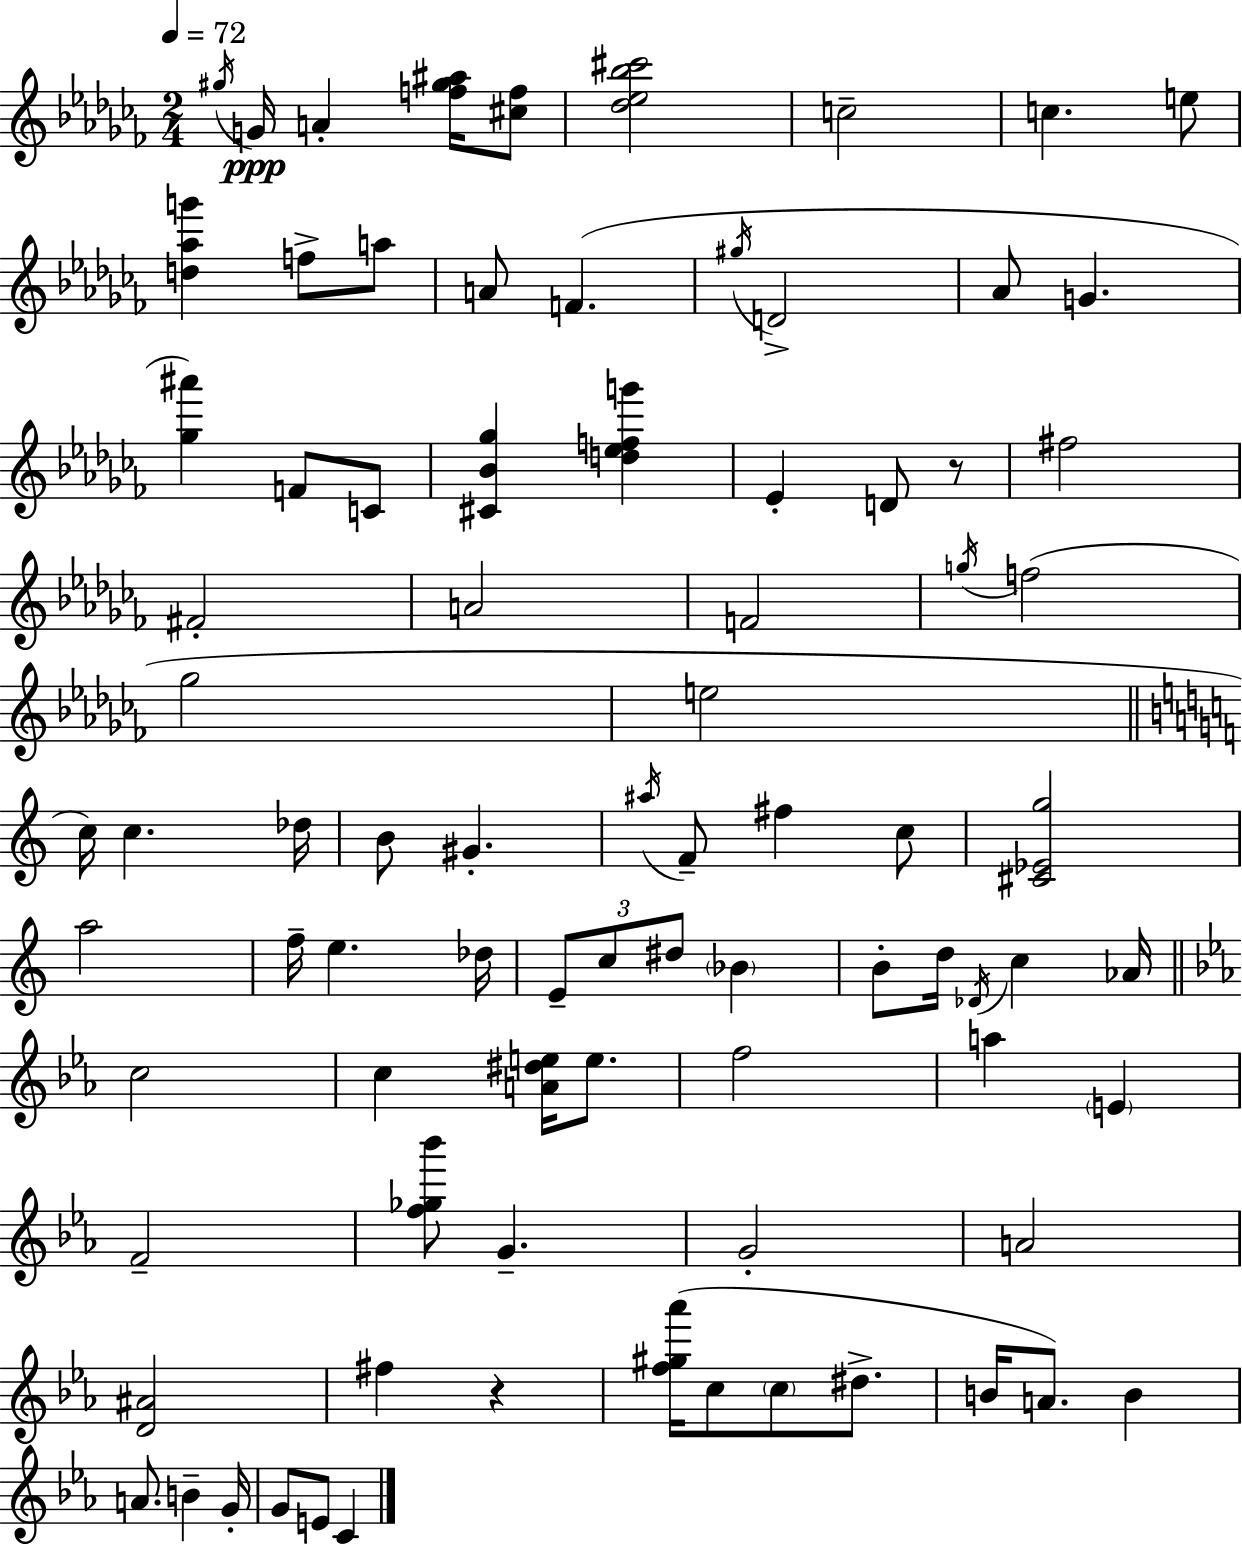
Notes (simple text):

{G#5/s} G4/s A4/q [F5,G#5,A#5]/s [C#5,F5]/e [Db5,Eb5,Bb5,C#6]/h C5/h C5/q. E5/e [D5,Ab5,G6]/q F5/e A5/e A4/e F4/q. {G#5/s} D4/h Ab4/e G4/q. [Gb5,A#6]/q F4/e C4/e [C#4,Bb4,Gb5]/q [D5,Eb5,F5,G6]/q Eb4/q D4/e R/e F#5/h F#4/h A4/h F4/h {G5/s} F5/h Gb5/h E5/h C5/s C5/q. Db5/s B4/e G#4/q. {A#5/s} F4/e F#5/q C5/e [C#4,Eb4,G5]/h A5/h F5/s E5/q. Db5/s 3(E4/e C5/e D#5/e) Bb4/q B4/e D5/s {Db4/s} C5/q Ab4/s C5/h C5/q [A4,D#5,E5]/s E5/e. F5/h A5/q E4/q F4/h [F5,Gb5,Bb6]/e G4/q. G4/h A4/h [D4,A#4]/h F#5/q R/q [F5,G#5,Ab6]/s C5/e C5/e D#5/e. B4/s A4/e. B4/q A4/e. B4/q G4/s G4/e E4/e C4/q